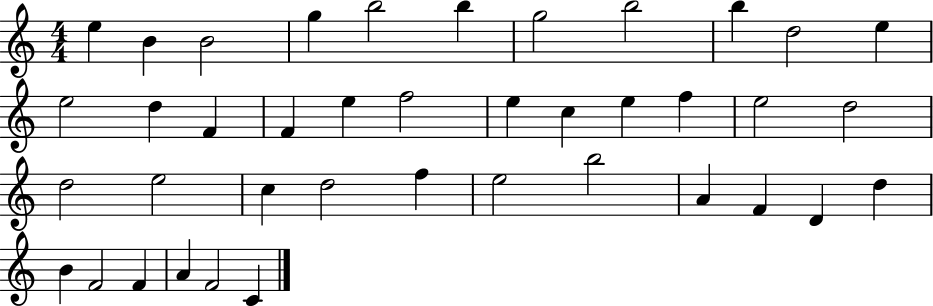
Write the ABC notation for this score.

X:1
T:
M:4/4
L:1/8
K:C
e2 B2 B4 | g2 b4 b2 | g4 b4 | b2 d4 e2 |
e4 d2 F2 | F2 e2 f4 | e2 c2 e2 f2 | e4 d4 |
d4 e4 | c2 d4 f2 | e4 b4 | A2 F2 D2 d2 |
B2 F4 F2 | A2 F4 C2 |]